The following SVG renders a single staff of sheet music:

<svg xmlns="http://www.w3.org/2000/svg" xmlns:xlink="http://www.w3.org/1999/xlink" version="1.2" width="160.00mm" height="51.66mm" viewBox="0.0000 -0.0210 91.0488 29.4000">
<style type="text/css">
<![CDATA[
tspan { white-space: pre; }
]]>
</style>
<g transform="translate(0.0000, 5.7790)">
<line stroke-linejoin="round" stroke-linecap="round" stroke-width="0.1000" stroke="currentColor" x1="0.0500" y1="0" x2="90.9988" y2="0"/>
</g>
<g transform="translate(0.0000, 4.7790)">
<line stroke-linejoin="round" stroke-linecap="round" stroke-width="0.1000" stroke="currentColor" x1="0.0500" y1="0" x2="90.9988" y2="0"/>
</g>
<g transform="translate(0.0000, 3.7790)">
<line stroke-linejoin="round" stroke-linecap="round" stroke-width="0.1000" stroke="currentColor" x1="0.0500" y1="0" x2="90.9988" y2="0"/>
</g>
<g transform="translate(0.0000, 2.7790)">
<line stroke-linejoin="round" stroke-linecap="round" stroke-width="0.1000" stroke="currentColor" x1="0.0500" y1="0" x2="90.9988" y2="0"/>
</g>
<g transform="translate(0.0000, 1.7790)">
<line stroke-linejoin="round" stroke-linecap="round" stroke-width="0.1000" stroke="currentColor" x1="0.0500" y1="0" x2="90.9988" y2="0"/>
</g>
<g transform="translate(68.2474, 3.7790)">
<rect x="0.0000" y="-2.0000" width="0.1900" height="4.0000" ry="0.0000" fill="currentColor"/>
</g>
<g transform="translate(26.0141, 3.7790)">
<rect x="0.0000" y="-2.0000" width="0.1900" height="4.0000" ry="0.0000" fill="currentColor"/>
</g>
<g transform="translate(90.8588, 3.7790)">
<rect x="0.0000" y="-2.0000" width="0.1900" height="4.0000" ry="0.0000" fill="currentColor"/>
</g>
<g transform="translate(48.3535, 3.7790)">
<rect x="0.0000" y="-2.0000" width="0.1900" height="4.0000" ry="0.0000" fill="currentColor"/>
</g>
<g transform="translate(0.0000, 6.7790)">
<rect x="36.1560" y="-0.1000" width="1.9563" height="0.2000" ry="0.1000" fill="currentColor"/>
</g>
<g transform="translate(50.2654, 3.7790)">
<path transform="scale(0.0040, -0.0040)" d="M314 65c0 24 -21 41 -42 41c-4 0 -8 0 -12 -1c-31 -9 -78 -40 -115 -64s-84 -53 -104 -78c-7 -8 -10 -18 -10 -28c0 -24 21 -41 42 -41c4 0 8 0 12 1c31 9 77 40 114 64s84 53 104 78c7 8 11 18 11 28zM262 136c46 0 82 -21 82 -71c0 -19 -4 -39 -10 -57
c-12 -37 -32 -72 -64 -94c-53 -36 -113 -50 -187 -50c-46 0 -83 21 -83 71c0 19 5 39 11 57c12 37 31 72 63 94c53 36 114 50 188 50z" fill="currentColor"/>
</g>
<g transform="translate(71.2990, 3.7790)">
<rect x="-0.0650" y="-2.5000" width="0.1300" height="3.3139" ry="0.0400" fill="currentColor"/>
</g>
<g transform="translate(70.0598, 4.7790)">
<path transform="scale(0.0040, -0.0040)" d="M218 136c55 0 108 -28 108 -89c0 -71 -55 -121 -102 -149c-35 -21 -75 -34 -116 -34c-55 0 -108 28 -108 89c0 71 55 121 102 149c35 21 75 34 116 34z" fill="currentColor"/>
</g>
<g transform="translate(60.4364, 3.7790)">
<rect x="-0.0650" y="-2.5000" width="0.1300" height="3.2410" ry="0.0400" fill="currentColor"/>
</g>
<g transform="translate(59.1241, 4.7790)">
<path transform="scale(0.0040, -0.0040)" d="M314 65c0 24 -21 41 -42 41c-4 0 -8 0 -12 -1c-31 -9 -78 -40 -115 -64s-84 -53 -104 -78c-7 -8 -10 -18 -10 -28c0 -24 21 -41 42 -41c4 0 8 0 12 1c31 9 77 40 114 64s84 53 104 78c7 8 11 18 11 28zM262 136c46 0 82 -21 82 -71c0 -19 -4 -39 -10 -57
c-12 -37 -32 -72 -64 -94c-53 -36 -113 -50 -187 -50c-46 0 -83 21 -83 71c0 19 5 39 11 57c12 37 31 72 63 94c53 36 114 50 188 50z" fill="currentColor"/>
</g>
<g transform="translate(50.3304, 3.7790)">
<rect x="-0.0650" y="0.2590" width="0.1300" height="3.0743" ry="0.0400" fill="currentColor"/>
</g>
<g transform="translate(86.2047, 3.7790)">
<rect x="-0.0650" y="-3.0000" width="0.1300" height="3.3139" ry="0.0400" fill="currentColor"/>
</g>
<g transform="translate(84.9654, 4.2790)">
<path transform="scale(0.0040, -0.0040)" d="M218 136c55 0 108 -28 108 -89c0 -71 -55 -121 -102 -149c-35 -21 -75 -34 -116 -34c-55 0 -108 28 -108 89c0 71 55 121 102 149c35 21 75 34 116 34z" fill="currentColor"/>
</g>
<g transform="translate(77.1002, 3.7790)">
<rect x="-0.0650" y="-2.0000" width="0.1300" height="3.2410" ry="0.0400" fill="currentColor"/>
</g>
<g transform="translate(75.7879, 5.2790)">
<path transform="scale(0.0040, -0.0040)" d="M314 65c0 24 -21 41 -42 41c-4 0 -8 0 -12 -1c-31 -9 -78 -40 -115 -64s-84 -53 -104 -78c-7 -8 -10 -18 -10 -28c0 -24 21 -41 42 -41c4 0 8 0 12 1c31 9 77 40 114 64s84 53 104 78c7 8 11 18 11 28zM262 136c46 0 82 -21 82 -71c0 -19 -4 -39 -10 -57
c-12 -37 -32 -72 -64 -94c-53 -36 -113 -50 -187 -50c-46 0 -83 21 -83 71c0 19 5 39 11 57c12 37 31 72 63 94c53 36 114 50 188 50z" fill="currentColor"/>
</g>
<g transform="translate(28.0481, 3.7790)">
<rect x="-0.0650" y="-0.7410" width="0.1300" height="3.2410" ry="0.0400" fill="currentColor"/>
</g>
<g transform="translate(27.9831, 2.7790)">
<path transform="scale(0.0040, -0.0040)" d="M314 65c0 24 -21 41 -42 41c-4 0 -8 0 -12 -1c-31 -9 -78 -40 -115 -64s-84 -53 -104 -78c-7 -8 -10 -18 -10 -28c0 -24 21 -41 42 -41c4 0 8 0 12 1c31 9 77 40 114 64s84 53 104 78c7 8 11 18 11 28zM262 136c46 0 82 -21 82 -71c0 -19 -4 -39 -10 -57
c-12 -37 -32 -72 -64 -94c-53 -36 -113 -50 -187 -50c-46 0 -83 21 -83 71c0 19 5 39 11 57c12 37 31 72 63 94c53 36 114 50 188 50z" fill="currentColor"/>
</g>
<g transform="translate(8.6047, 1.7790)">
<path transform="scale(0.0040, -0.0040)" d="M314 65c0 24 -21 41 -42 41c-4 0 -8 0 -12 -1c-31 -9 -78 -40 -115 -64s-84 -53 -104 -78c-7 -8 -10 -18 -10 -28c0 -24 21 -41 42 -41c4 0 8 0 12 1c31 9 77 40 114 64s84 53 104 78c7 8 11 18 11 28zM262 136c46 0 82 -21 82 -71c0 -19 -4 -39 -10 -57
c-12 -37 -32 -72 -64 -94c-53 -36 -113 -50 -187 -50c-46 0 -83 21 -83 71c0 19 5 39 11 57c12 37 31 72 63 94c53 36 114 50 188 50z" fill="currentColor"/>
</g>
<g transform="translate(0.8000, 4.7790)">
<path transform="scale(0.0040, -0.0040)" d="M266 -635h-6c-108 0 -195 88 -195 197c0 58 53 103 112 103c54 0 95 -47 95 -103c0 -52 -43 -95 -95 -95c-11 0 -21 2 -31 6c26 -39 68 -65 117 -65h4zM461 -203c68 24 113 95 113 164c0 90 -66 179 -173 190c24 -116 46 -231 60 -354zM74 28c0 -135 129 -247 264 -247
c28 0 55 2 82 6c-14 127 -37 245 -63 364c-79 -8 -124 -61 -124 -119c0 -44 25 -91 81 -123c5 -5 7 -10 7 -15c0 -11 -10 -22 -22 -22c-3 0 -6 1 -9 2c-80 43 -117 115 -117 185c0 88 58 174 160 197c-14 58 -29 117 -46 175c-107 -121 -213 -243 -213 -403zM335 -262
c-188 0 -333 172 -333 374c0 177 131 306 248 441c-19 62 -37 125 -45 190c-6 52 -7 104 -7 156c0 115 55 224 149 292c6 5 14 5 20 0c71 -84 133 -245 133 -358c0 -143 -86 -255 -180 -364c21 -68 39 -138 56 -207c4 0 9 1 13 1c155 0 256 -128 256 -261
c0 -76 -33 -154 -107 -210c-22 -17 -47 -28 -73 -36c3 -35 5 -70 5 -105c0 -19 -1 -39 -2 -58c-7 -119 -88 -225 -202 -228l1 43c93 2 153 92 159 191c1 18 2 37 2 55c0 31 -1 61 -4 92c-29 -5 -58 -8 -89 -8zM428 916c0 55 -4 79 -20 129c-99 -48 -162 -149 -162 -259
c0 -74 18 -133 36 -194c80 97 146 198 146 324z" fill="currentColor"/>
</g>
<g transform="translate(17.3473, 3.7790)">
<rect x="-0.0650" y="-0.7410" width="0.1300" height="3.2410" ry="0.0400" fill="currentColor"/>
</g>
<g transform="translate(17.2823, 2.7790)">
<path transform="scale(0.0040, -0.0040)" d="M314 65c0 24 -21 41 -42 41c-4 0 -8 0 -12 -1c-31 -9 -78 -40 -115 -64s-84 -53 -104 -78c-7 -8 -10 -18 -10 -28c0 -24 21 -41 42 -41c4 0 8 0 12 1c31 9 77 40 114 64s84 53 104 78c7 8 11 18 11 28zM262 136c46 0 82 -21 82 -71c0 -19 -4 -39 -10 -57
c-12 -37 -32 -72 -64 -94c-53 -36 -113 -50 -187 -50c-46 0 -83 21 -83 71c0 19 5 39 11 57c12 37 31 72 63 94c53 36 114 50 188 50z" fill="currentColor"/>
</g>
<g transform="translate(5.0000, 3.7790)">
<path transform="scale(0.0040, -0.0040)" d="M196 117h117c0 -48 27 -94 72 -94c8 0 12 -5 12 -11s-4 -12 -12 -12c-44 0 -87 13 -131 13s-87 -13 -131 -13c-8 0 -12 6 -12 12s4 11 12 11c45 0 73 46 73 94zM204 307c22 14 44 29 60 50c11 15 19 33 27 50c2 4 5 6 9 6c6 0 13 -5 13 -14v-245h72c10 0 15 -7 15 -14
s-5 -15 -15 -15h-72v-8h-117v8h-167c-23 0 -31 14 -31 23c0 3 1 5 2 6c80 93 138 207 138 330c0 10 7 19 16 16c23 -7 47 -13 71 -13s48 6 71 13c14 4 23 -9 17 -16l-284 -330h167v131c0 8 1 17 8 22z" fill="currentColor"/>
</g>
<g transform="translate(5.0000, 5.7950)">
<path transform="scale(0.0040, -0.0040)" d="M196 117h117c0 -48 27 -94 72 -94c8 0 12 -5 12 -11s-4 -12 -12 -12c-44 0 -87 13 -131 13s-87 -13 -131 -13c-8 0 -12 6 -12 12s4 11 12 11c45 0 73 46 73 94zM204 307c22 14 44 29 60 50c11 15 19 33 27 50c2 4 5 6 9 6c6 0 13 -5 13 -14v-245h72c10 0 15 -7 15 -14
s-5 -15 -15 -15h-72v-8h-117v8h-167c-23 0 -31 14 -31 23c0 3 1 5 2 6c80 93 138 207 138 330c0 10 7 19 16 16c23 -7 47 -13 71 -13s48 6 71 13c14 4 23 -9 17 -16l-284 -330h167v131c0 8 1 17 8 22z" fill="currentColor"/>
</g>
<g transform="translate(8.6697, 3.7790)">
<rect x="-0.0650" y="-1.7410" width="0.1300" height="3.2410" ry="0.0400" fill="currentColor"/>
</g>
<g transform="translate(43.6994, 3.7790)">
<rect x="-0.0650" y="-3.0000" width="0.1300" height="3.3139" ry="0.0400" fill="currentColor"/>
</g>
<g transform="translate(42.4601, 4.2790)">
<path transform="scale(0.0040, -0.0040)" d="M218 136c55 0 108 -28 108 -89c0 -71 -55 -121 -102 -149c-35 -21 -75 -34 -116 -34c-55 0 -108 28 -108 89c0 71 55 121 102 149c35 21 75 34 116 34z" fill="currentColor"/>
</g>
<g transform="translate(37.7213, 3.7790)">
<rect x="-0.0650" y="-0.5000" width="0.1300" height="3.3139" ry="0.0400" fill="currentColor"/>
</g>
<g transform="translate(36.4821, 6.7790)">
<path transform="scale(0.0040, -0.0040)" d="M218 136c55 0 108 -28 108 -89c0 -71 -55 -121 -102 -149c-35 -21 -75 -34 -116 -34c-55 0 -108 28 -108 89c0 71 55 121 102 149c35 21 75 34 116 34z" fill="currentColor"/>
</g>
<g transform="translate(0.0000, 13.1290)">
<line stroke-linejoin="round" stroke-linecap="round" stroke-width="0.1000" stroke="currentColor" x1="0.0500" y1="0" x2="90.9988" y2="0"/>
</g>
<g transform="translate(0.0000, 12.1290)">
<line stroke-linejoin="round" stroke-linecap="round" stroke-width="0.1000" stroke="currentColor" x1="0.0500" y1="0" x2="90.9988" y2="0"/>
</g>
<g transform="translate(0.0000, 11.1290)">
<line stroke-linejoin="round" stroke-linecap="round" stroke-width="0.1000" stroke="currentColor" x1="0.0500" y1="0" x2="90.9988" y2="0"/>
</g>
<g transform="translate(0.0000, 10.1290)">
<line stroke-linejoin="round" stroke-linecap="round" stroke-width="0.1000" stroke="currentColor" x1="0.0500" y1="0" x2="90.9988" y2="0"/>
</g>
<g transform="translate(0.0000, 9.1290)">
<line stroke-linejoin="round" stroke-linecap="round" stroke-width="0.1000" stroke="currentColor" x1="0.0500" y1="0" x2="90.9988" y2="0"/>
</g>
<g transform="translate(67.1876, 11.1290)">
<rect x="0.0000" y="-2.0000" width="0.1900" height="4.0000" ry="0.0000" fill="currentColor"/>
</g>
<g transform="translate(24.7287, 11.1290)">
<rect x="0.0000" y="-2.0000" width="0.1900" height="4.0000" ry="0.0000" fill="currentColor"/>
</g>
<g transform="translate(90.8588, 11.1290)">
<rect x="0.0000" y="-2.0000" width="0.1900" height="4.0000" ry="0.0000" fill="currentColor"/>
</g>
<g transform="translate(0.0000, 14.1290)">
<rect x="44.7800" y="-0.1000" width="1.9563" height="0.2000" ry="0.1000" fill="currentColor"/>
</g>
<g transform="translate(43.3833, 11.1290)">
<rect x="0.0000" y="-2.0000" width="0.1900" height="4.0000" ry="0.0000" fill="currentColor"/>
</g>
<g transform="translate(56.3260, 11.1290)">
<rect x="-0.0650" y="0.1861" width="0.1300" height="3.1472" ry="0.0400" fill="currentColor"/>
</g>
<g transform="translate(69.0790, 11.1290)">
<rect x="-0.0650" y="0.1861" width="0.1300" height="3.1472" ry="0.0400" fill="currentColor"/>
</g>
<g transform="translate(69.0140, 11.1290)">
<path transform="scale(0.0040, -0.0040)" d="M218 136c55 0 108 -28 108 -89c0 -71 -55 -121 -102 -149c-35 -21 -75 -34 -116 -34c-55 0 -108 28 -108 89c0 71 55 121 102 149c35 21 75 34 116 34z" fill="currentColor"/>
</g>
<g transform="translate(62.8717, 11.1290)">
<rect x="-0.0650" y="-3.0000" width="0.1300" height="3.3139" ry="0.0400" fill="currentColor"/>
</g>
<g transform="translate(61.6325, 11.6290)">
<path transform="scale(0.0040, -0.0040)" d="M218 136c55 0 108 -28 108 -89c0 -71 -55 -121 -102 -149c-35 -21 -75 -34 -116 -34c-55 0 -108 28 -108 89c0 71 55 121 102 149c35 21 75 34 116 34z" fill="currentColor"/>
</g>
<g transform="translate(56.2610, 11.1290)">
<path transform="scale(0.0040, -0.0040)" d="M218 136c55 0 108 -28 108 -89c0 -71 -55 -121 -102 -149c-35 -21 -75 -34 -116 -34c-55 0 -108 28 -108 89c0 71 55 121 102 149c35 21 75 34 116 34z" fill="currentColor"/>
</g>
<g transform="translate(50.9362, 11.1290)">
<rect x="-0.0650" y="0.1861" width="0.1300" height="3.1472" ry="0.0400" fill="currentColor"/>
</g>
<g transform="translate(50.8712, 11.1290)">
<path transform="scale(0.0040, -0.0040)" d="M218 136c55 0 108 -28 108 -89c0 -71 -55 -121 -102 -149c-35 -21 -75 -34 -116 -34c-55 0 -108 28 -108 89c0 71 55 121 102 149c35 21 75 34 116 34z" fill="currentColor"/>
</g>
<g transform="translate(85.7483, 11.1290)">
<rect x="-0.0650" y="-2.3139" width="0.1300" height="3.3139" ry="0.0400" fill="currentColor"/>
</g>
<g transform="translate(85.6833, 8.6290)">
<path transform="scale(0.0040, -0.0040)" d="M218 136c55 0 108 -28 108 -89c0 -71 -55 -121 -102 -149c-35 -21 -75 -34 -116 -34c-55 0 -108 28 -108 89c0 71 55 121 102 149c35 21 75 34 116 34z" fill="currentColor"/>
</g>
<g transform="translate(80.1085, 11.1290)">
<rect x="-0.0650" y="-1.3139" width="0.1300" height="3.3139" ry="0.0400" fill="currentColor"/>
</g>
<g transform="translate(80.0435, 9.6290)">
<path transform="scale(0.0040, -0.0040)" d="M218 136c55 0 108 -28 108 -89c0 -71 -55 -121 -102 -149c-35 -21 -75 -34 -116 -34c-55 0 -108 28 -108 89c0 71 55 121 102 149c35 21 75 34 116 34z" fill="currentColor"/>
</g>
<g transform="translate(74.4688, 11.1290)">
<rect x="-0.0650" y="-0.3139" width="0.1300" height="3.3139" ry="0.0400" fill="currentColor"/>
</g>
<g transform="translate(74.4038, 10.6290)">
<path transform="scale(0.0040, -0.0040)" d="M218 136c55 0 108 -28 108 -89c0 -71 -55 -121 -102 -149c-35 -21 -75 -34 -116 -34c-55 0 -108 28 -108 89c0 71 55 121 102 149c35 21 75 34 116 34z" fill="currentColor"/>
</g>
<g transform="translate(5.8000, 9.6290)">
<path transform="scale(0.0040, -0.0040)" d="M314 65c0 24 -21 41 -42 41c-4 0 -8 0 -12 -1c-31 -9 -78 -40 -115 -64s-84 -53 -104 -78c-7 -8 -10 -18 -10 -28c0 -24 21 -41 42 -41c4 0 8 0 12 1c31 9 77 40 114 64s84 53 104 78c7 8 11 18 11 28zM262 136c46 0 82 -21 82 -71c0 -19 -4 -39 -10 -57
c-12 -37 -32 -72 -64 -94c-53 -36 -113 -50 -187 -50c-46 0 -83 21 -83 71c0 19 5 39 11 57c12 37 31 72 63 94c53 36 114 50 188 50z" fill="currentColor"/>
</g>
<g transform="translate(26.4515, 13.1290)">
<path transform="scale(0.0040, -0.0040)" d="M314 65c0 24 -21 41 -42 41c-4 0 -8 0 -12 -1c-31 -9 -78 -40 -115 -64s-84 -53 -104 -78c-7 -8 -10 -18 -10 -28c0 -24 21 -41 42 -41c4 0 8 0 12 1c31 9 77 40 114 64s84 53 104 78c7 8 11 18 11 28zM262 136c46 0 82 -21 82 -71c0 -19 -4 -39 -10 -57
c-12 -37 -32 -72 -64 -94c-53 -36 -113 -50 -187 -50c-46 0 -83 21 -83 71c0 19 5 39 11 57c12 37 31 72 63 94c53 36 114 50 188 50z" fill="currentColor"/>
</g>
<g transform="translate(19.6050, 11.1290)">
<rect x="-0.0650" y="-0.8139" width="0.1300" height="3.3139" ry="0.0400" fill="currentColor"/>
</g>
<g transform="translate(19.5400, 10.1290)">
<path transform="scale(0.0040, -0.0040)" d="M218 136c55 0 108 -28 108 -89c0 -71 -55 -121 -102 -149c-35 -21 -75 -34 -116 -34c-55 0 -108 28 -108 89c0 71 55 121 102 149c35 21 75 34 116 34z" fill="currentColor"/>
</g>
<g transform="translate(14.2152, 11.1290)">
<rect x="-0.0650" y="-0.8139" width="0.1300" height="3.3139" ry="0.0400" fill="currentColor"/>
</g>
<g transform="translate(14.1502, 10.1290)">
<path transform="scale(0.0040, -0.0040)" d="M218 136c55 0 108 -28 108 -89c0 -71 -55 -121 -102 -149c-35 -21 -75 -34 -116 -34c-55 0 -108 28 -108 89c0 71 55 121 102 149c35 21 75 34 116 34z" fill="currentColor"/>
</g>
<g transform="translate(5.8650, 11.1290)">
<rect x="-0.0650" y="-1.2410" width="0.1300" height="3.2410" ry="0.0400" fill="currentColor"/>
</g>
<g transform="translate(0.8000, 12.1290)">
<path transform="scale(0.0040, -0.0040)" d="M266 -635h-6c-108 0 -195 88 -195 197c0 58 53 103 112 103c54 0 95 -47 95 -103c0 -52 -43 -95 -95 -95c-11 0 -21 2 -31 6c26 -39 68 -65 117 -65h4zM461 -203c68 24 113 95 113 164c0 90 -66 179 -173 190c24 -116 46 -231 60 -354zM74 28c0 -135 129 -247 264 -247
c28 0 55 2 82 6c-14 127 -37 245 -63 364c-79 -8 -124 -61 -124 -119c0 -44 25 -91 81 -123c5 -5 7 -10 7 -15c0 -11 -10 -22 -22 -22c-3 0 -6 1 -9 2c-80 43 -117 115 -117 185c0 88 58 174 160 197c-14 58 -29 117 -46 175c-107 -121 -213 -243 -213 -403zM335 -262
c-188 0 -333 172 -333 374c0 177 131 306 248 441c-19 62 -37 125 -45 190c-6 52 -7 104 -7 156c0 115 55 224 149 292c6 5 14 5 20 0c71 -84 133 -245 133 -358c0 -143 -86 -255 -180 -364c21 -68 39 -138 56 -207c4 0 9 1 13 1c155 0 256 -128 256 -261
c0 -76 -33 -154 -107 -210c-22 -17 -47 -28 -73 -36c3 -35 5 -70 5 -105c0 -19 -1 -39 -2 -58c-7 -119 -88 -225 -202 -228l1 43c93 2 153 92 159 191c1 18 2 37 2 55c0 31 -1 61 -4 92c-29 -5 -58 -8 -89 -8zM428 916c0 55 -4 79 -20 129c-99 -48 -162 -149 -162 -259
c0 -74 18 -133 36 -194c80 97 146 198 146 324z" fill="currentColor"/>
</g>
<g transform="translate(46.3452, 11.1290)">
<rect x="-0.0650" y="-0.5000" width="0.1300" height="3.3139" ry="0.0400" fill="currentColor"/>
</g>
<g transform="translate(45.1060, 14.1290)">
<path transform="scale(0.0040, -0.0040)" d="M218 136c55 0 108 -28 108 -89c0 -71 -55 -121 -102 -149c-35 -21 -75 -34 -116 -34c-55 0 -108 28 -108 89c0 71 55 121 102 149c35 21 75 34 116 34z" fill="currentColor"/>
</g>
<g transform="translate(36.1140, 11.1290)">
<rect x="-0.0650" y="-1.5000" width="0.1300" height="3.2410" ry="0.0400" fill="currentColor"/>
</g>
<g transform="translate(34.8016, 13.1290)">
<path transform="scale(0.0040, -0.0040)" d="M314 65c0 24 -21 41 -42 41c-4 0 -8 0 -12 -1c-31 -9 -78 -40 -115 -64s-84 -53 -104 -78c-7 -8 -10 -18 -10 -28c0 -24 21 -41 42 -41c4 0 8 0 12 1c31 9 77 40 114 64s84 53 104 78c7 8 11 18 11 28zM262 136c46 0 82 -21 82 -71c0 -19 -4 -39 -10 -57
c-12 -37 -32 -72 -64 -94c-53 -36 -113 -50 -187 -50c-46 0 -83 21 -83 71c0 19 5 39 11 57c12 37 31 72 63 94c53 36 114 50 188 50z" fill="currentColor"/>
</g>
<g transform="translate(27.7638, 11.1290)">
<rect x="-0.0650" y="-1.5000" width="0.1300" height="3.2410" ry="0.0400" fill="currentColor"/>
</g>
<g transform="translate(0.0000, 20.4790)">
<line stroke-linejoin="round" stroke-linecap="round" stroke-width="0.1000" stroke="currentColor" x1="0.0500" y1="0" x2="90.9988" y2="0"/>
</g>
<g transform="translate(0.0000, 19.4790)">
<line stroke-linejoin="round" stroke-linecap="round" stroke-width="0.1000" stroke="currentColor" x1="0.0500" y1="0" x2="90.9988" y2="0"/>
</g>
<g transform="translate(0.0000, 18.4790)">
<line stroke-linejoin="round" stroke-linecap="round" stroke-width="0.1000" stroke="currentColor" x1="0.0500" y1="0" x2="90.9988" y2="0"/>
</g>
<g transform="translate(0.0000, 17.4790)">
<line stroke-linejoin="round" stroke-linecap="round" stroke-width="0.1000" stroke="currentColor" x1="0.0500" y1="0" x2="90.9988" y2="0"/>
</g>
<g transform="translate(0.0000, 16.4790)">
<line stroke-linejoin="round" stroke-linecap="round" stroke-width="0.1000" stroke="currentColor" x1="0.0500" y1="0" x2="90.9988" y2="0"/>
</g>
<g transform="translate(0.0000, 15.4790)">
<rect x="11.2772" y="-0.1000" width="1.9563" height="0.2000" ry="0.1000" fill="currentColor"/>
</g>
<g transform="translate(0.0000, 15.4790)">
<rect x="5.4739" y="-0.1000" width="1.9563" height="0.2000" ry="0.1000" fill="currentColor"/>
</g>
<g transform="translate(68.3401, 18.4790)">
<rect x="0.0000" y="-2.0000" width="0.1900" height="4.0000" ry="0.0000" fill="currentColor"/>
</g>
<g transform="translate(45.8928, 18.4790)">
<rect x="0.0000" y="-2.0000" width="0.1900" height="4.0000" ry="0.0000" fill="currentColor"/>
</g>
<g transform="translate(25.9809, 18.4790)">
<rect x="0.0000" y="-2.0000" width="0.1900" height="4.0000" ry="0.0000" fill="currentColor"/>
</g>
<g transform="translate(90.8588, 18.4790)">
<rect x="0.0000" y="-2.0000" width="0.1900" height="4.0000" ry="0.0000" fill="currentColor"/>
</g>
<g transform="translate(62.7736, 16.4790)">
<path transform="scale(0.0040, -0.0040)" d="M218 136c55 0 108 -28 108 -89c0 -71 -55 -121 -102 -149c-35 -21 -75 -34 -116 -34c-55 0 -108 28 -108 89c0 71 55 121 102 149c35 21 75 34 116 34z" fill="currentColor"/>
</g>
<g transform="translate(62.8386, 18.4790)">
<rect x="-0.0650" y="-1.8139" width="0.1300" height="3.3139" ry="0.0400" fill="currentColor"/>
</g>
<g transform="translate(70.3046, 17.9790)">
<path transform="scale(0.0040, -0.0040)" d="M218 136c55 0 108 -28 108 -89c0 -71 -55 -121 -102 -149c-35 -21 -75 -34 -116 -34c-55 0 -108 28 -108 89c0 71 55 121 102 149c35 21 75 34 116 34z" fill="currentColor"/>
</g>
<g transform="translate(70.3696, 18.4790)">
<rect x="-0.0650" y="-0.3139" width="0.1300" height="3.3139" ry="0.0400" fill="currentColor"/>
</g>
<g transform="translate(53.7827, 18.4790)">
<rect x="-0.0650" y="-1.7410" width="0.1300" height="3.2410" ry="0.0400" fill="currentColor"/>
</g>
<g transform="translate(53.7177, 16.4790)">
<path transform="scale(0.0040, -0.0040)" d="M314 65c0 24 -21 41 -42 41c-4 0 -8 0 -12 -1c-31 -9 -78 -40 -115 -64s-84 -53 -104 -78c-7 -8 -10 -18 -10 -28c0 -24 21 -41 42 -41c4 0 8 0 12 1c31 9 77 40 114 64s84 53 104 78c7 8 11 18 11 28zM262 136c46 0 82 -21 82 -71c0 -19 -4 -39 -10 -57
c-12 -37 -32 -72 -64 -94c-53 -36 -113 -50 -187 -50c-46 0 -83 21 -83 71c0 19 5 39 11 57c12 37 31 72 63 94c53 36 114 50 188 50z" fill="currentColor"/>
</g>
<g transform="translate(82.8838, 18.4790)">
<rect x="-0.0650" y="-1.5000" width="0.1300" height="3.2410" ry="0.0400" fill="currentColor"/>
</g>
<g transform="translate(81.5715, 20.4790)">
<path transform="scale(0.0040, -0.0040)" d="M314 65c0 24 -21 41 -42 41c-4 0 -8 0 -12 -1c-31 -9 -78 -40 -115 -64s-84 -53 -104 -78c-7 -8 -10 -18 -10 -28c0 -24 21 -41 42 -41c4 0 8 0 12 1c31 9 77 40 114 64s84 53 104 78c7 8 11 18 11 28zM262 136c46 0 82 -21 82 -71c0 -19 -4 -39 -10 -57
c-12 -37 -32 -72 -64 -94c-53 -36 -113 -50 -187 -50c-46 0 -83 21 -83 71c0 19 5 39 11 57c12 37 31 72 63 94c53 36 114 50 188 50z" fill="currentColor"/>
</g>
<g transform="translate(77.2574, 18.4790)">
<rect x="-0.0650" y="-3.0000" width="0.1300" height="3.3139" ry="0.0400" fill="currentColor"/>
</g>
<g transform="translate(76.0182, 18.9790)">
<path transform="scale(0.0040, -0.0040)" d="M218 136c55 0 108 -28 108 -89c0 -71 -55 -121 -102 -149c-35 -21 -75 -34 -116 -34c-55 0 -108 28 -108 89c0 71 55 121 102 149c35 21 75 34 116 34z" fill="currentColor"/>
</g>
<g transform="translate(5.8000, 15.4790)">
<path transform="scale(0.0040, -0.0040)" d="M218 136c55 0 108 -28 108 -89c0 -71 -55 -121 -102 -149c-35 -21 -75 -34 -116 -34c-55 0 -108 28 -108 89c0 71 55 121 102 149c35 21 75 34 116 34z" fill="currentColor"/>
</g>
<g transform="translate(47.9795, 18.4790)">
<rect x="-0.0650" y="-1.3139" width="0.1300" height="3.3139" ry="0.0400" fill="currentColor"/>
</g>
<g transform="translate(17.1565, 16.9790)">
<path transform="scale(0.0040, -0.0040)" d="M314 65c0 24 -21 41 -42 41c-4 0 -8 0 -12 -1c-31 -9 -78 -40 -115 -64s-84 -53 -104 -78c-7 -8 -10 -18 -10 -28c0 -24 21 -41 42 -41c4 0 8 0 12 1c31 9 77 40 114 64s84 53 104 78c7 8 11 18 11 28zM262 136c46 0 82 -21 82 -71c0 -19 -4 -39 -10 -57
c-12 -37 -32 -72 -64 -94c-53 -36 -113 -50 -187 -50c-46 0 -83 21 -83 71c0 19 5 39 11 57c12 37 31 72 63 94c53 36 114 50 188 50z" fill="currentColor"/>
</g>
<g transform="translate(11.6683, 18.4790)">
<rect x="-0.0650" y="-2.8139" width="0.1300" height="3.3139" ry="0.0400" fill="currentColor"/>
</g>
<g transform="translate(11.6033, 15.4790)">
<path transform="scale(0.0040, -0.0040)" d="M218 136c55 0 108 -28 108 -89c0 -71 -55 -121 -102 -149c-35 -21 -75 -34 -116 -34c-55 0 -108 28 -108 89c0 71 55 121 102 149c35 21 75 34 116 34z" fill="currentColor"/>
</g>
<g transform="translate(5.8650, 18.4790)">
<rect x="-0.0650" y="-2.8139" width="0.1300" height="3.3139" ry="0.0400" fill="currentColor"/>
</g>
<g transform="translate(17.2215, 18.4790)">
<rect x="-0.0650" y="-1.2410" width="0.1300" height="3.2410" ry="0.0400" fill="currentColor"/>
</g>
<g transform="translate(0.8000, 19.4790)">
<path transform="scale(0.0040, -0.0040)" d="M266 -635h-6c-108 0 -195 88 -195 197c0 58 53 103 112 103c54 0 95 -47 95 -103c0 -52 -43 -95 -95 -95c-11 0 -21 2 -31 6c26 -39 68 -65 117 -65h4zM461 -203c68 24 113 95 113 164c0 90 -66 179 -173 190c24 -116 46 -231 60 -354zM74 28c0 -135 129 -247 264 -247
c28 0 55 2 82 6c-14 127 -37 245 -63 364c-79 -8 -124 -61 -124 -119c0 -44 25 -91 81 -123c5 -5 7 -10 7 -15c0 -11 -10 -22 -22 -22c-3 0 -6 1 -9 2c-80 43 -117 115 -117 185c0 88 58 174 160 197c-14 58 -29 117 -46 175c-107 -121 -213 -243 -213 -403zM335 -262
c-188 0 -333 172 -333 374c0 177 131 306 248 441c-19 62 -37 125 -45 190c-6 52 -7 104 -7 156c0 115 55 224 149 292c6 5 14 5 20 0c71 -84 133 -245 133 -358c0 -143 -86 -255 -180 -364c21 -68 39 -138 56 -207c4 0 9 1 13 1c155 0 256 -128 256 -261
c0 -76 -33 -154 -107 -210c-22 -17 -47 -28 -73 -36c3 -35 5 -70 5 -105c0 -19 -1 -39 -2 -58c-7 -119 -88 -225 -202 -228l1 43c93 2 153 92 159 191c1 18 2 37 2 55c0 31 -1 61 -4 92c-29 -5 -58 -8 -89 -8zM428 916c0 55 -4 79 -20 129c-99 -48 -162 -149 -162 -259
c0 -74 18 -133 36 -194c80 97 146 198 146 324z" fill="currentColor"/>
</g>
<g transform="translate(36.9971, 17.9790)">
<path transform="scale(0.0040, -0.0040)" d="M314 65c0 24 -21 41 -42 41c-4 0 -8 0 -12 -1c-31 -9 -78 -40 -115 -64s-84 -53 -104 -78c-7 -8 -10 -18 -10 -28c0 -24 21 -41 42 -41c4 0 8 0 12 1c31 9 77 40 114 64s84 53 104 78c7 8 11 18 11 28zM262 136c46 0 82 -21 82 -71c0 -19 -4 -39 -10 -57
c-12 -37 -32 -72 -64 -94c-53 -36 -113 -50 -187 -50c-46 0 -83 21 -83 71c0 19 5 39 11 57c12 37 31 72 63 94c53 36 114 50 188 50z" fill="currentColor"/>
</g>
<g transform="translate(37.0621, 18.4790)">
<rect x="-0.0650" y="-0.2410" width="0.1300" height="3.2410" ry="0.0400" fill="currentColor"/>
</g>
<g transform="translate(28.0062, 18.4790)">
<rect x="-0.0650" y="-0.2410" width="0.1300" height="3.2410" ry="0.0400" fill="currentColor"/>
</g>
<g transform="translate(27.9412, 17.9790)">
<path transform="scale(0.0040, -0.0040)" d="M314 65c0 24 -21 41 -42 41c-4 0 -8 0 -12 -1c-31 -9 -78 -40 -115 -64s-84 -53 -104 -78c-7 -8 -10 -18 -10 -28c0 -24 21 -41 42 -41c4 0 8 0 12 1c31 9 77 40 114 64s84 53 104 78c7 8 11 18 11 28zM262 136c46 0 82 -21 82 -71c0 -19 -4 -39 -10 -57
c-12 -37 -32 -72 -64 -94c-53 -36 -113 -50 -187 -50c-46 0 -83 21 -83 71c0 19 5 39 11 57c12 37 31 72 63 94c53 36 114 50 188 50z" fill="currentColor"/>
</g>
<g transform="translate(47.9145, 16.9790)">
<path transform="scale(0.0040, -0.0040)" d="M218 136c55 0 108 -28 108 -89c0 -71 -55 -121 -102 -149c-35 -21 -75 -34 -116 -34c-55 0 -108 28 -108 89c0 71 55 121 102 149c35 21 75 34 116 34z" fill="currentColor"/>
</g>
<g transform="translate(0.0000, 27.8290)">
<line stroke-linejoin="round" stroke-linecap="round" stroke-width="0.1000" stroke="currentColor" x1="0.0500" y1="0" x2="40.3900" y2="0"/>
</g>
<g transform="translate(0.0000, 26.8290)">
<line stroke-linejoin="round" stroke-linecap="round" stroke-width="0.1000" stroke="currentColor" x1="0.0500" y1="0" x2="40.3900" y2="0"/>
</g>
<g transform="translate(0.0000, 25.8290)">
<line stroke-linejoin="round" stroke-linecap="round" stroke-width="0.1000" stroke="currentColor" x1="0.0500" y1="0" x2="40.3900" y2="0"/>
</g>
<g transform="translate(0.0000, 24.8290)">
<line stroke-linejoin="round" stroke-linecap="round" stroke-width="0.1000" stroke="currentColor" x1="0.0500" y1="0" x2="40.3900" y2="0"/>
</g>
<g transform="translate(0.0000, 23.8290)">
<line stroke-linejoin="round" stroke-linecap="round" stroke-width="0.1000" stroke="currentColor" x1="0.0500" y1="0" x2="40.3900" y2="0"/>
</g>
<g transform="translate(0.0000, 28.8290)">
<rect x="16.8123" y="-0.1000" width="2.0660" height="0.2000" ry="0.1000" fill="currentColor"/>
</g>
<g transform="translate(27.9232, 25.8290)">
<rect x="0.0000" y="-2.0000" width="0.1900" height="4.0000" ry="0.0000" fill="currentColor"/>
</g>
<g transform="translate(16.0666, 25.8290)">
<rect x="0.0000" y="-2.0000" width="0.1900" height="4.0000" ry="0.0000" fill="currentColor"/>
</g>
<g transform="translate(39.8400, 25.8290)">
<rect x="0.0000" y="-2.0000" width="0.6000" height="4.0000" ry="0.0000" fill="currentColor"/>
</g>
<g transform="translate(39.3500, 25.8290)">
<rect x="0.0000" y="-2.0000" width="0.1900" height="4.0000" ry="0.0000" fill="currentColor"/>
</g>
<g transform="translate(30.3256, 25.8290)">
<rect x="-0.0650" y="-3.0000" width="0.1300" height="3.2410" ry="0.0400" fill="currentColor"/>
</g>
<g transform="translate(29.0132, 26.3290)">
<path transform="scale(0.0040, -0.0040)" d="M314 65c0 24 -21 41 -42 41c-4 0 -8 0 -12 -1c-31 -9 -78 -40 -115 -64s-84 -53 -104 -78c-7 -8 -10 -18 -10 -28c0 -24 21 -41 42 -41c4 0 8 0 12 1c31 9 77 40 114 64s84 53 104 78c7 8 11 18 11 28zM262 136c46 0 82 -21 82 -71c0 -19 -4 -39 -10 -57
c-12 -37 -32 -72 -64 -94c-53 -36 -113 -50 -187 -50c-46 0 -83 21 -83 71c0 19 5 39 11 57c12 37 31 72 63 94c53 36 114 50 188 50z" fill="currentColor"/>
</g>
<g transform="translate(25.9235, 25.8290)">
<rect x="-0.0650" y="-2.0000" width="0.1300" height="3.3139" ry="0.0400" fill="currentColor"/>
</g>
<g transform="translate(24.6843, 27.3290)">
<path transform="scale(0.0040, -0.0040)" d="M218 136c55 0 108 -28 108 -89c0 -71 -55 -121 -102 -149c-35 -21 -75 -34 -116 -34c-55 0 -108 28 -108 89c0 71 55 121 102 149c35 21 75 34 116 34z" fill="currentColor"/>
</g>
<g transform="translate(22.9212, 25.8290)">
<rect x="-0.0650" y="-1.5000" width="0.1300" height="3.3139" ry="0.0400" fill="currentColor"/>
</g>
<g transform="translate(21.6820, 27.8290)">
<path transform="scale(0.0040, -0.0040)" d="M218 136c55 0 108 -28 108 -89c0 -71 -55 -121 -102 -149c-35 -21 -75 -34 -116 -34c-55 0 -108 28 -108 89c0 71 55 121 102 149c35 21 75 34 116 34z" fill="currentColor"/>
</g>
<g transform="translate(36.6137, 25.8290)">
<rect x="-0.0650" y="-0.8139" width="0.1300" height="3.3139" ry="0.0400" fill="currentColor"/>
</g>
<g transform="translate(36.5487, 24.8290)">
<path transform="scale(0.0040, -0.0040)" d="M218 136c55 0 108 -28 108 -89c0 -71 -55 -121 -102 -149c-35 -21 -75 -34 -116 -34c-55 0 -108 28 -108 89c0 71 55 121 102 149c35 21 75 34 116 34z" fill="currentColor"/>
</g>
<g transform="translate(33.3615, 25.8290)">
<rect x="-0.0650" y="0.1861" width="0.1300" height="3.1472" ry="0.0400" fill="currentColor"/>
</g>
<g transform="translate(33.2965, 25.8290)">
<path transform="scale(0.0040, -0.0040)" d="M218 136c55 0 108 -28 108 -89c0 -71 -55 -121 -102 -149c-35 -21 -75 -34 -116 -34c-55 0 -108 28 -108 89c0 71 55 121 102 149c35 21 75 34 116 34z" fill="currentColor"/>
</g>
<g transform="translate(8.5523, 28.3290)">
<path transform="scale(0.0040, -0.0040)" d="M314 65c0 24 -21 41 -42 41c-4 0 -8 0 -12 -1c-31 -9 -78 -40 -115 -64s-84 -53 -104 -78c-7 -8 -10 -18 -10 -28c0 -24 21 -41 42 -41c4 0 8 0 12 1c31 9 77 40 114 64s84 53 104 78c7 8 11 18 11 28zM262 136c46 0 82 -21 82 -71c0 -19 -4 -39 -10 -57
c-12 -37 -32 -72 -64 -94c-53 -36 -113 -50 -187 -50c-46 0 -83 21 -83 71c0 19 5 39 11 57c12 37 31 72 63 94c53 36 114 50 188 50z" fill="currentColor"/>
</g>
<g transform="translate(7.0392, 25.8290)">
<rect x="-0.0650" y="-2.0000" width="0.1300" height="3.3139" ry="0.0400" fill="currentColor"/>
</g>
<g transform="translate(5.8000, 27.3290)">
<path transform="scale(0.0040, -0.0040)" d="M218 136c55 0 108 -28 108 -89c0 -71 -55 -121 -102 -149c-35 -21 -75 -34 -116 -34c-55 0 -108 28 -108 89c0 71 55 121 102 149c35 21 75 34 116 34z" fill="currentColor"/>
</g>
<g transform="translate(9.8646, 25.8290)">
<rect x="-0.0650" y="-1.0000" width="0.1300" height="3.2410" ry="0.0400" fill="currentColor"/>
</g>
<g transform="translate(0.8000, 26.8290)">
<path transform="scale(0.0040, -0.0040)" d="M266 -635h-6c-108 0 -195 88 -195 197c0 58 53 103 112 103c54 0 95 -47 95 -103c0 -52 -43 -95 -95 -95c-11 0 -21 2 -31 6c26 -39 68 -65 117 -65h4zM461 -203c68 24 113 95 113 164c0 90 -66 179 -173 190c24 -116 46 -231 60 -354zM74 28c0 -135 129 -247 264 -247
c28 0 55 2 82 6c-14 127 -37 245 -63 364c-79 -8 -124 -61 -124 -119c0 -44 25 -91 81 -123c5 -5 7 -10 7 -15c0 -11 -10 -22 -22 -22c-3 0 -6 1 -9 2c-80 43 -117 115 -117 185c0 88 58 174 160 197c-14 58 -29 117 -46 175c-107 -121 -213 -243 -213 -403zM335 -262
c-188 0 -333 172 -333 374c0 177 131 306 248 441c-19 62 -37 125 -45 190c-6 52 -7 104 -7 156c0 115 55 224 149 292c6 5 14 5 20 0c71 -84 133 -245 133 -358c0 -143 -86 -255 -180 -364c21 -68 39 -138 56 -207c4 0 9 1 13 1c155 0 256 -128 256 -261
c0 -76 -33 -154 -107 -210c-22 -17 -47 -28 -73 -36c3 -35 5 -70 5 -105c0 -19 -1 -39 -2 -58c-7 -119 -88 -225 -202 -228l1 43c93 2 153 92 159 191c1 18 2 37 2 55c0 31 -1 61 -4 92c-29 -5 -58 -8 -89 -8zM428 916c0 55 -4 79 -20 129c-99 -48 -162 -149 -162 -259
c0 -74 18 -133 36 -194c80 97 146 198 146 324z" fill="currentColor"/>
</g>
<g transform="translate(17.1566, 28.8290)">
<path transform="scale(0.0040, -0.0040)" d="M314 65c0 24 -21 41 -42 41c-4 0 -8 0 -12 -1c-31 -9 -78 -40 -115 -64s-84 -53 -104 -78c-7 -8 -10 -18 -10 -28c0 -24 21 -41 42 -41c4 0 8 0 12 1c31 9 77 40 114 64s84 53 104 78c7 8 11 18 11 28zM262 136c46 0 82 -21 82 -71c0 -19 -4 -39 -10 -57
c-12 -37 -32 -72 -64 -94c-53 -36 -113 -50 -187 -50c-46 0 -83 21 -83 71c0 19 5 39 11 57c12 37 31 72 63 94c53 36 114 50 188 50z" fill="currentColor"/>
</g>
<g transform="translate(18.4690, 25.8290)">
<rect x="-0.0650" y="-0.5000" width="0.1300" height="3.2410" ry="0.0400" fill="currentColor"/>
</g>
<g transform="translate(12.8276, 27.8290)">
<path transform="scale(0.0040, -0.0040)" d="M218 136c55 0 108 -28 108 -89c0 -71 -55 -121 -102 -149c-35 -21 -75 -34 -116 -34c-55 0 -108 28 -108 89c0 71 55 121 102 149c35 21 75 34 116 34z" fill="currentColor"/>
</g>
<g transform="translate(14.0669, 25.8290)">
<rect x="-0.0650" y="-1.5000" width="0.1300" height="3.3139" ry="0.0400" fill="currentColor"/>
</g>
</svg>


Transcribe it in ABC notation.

X:1
T:
M:4/4
L:1/8
K:C
f4 d4 | d4 C2 A2 | B4 G4 | G2 F4 A2 |
e4 d2 d2 | E4 E4 | C2 B2 B2 A2 | B2 c2 e2 g2 |
a2 a2 e4 | c4 c4 | e2 f4 f2 | c2 A2 E4 |
F2 D4 E2 | C4 E2 F2 | A4 B2 d2 |]